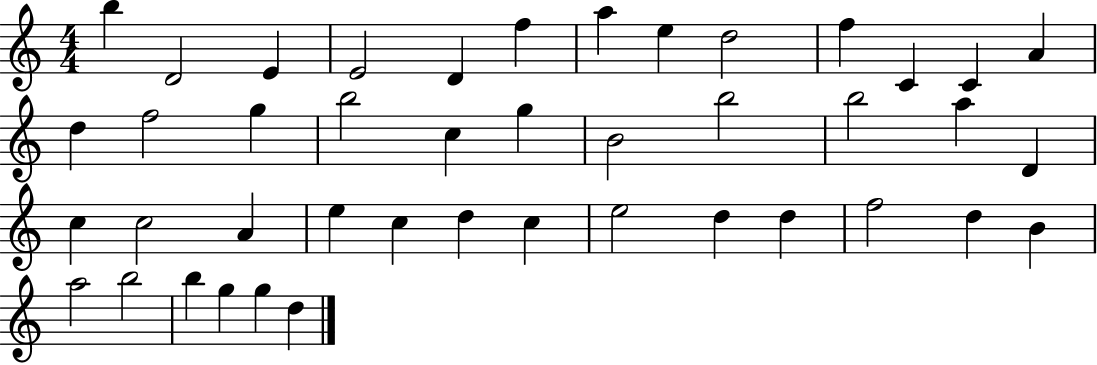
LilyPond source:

{
  \clef treble
  \numericTimeSignature
  \time 4/4
  \key c \major
  b''4 d'2 e'4 | e'2 d'4 f''4 | a''4 e''4 d''2 | f''4 c'4 c'4 a'4 | \break d''4 f''2 g''4 | b''2 c''4 g''4 | b'2 b''2 | b''2 a''4 d'4 | \break c''4 c''2 a'4 | e''4 c''4 d''4 c''4 | e''2 d''4 d''4 | f''2 d''4 b'4 | \break a''2 b''2 | b''4 g''4 g''4 d''4 | \bar "|."
}